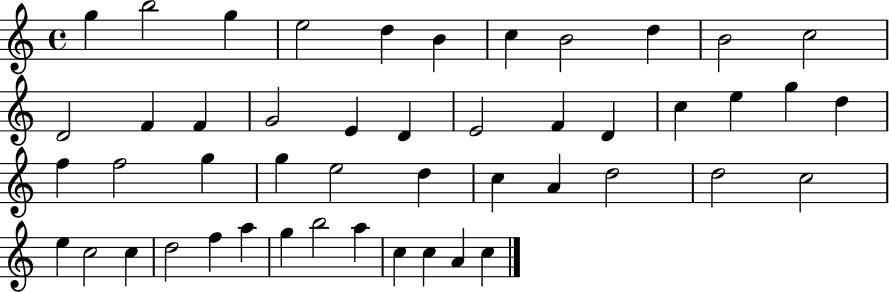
{
  \clef treble
  \time 4/4
  \defaultTimeSignature
  \key c \major
  g''4 b''2 g''4 | e''2 d''4 b'4 | c''4 b'2 d''4 | b'2 c''2 | \break d'2 f'4 f'4 | g'2 e'4 d'4 | e'2 f'4 d'4 | c''4 e''4 g''4 d''4 | \break f''4 f''2 g''4 | g''4 e''2 d''4 | c''4 a'4 d''2 | d''2 c''2 | \break e''4 c''2 c''4 | d''2 f''4 a''4 | g''4 b''2 a''4 | c''4 c''4 a'4 c''4 | \break \bar "|."
}